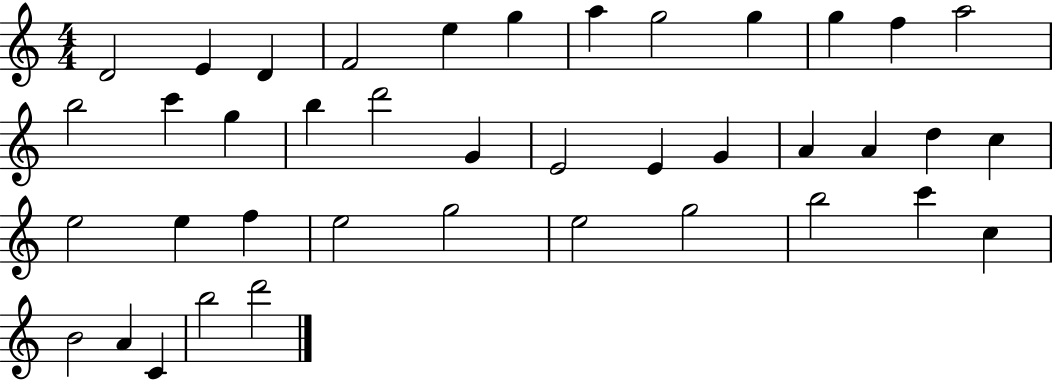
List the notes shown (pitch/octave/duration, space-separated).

D4/h E4/q D4/q F4/h E5/q G5/q A5/q G5/h G5/q G5/q F5/q A5/h B5/h C6/q G5/q B5/q D6/h G4/q E4/h E4/q G4/q A4/q A4/q D5/q C5/q E5/h E5/q F5/q E5/h G5/h E5/h G5/h B5/h C6/q C5/q B4/h A4/q C4/q B5/h D6/h